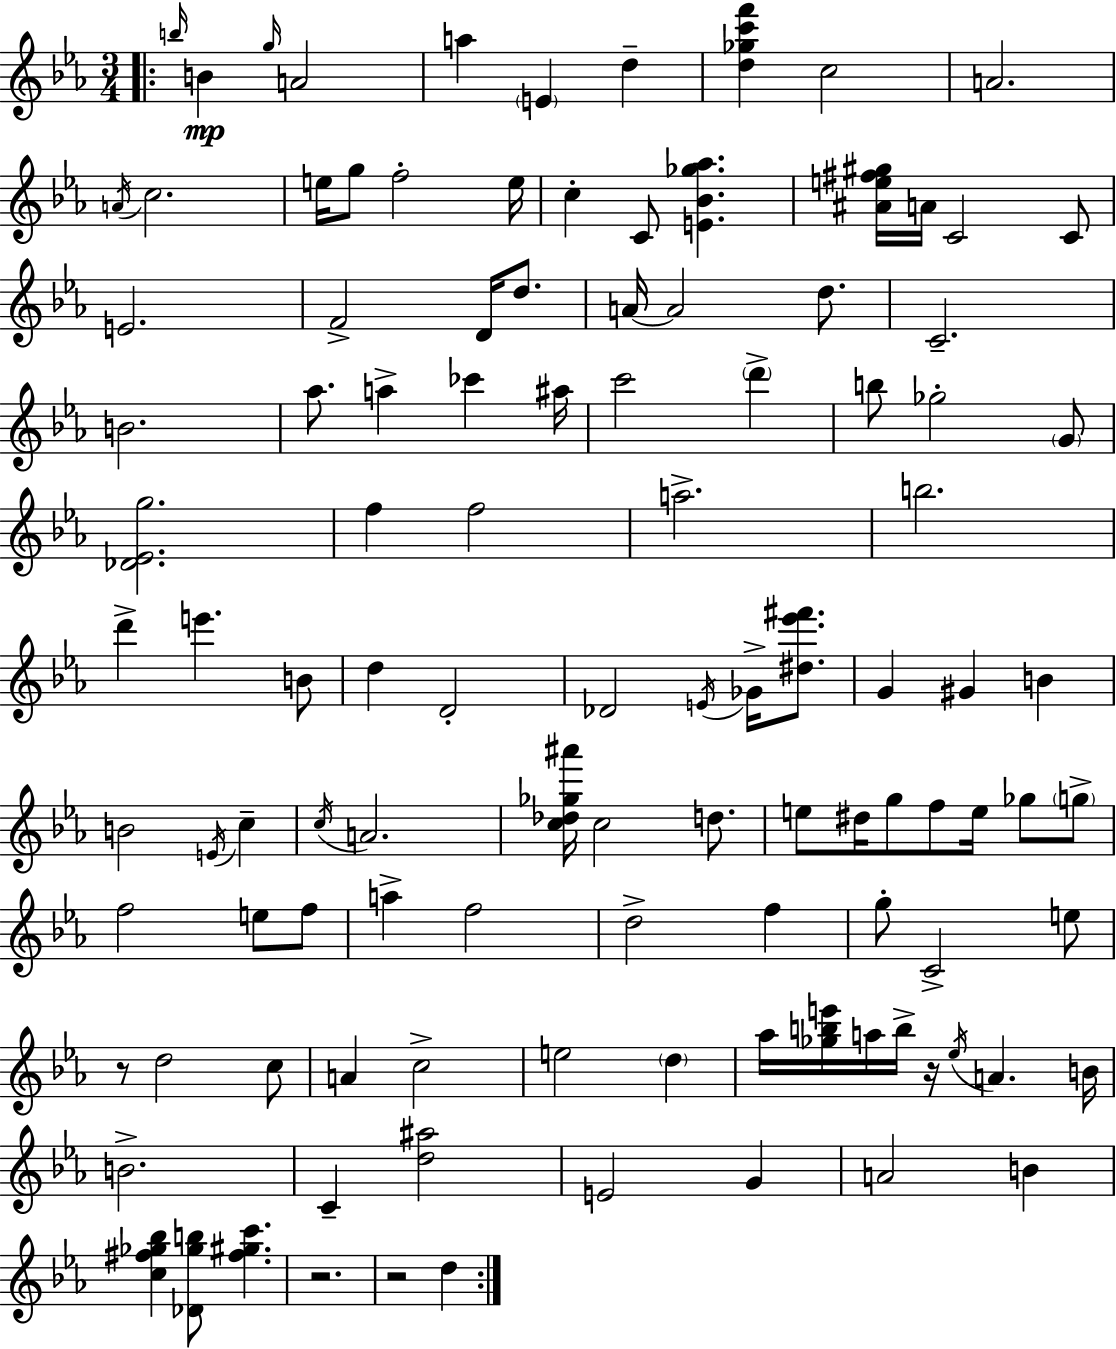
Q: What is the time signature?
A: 3/4